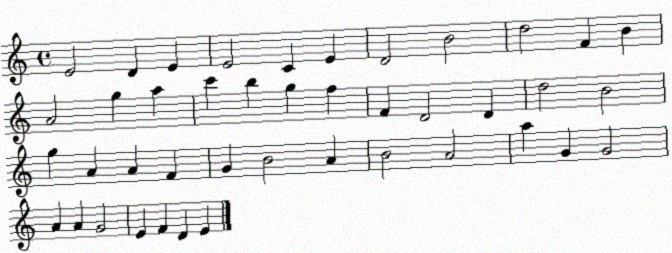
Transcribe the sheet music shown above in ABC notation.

X:1
T:
M:C
L:1/8
K:C
E4 D2 E2 | E4 C2 E2 | D4 B4 | d4 F2 B2 |
A4 g2 a2 | c'2 b2 g2 f2 | F2 D4 D2 | d4 B4 |
g2 A2 A2 F2 | G2 B4 A2 | B4 A4 | a2 G2 G4 |
A2 A2 G4 | E2 F2 D2 E2 |]